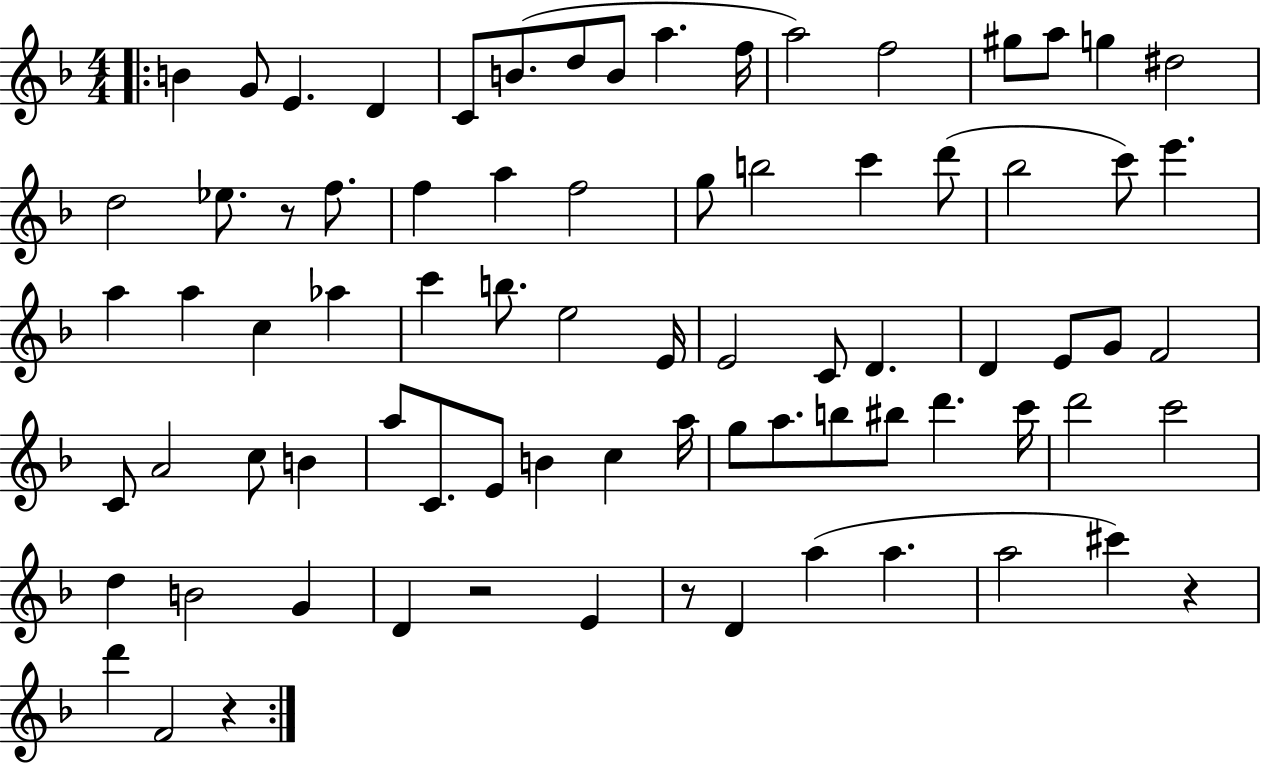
B4/q G4/e E4/q. D4/q C4/e B4/e. D5/e B4/e A5/q. F5/s A5/h F5/h G#5/e A5/e G5/q D#5/h D5/h Eb5/e. R/e F5/e. F5/q A5/q F5/h G5/e B5/h C6/q D6/e Bb5/h C6/e E6/q. A5/q A5/q C5/q Ab5/q C6/q B5/e. E5/h E4/s E4/h C4/e D4/q. D4/q E4/e G4/e F4/h C4/e A4/h C5/e B4/q A5/e C4/e. E4/e B4/q C5/q A5/s G5/e A5/e. B5/e B#5/e D6/q. C6/s D6/h C6/h D5/q B4/h G4/q D4/q R/h E4/q R/e D4/q A5/q A5/q. A5/h C#6/q R/q D6/q F4/h R/q